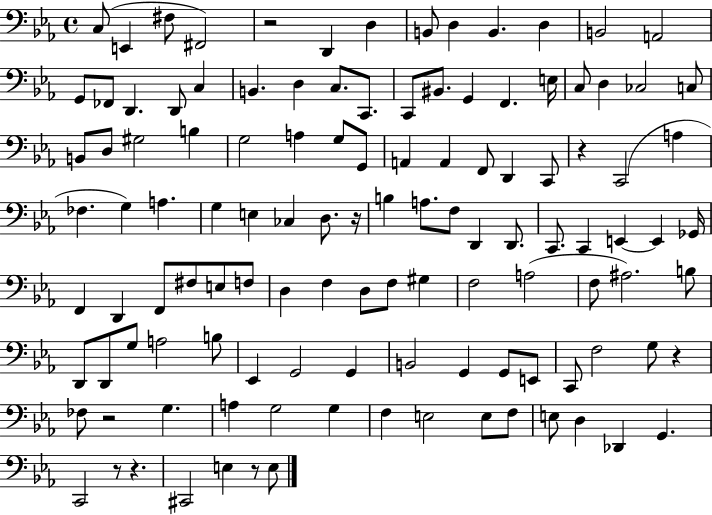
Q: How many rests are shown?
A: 8